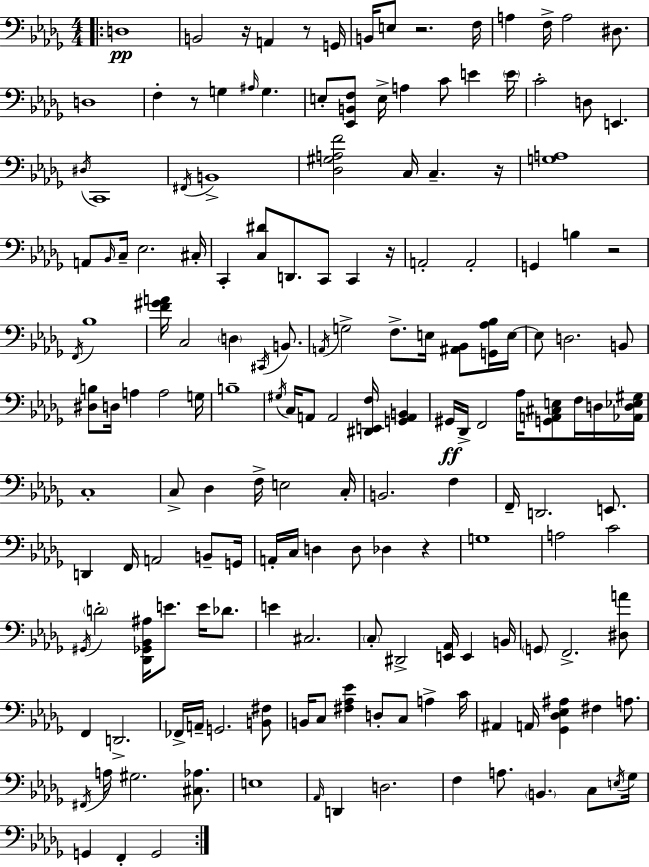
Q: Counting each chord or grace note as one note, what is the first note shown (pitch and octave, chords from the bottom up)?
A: D3